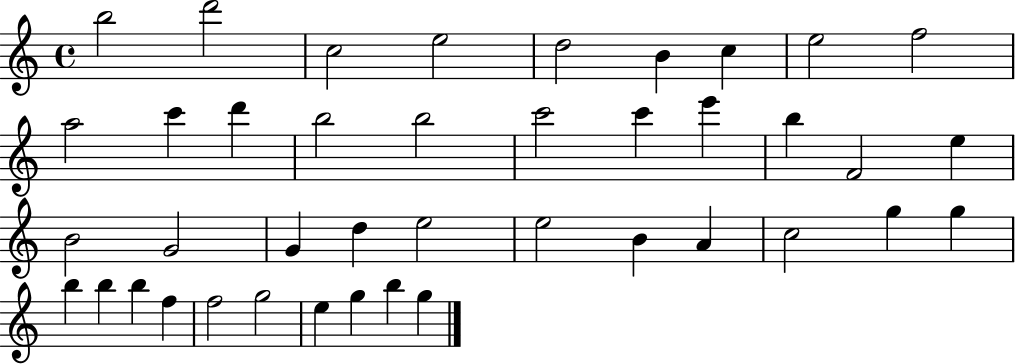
{
  \clef treble
  \time 4/4
  \defaultTimeSignature
  \key c \major
  b''2 d'''2 | c''2 e''2 | d''2 b'4 c''4 | e''2 f''2 | \break a''2 c'''4 d'''4 | b''2 b''2 | c'''2 c'''4 e'''4 | b''4 f'2 e''4 | \break b'2 g'2 | g'4 d''4 e''2 | e''2 b'4 a'4 | c''2 g''4 g''4 | \break b''4 b''4 b''4 f''4 | f''2 g''2 | e''4 g''4 b''4 g''4 | \bar "|."
}